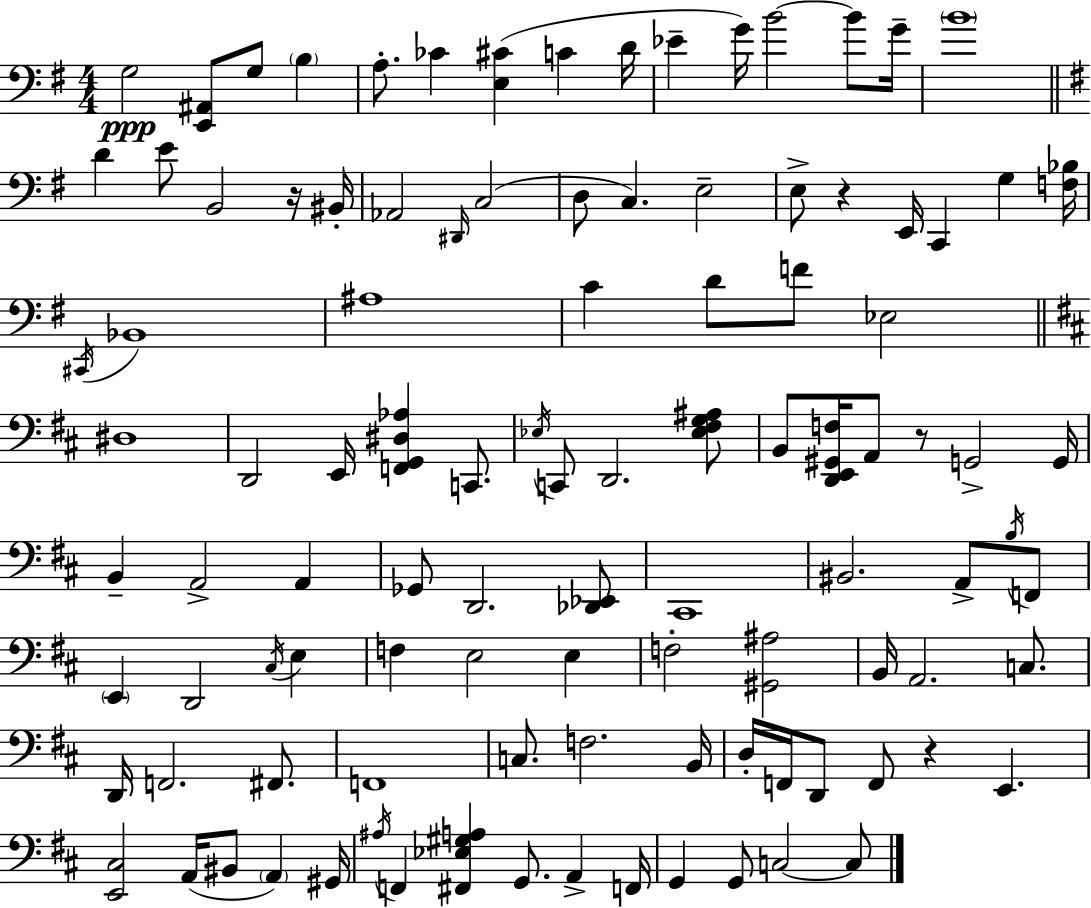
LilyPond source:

{
  \clef bass
  \numericTimeSignature
  \time 4/4
  \key g \major
  g2\ppp <e, ais,>8 g8 \parenthesize b4 | a8.-. ces'4 <e cis'>4( c'4 d'16 | ees'4-- g'16) b'2~ b'8 g'16-- | \parenthesize b'1 | \break \bar "||" \break \key e \minor d'4 e'8 b,2 r16 bis,16-. | aes,2 \grace { dis,16 } c2( | d8 c4.) e2-- | e8-> r4 e,16 c,4 g4 <f bes>16 | \break \acciaccatura { cis,16 } bes,1 | ais1 | c'4 d'8 f'8 ees2 | \bar "||" \break \key d \major dis1 | d,2 e,16 <f, g, dis aes>4 c,8. | \acciaccatura { ees16 } c,8 d,2. <ees fis g ais>8 | b,8 <d, e, gis, f>16 a,8 r8 g,2-> g,16 | \break b,4-- a,2-> a,4 | ges,8 d,2. <des, ees,>8 | cis,1 | bis,2. a,8-> \acciaccatura { b16 } f,8 | \break \parenthesize e,4 d,2 \acciaccatura { cis16 } e4 | f4 e2 e4 | f2-. <gis, ais>2 | b,16 a,2. c8. | \break d,16 f,2. fis,8. | f,1 | c8. f2. b,16 | d16-. f,16 d,8 f,8 r4 e,4. | \break <e, cis>2 a,16( bis,8 \parenthesize a,4) gis,16 | \acciaccatura { ais16 } f,4 <fis, ees gis a>4 g,8. a,4-> f,16 | g,4 g,8 c2~ c8 | \bar "|."
}